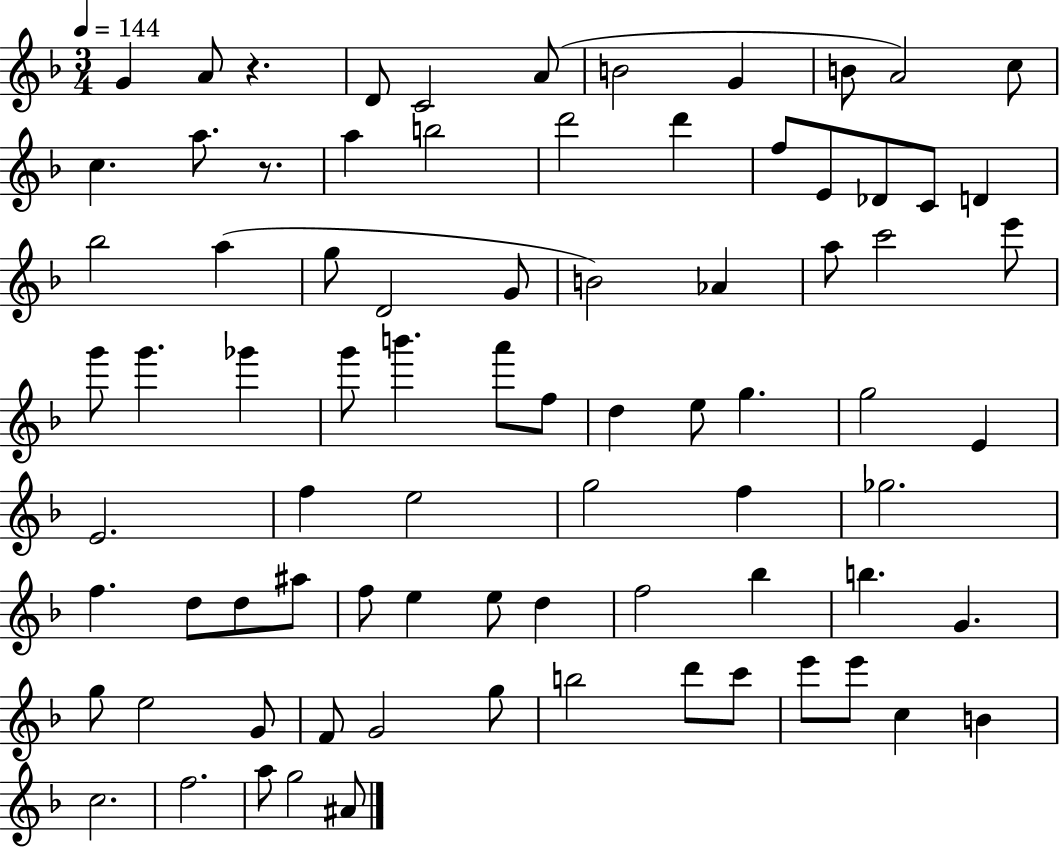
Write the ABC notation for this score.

X:1
T:
M:3/4
L:1/8
Q:1/4=144
K:F
G2 A z3 | D C4 (A | =B4 G2 | =B A4) c |
c3 a3/2 z3/2 | a2 =b4 | d'4 d'2 | f E _D C =D2 |
b4 (a2 | g D4 G | =B4) _A2 | a c'4 e' |
g' g'3 _g'2 | g' =b'3 a' f | d2 e g3 | g4 E2 |
E6 | f2 e4 | g4 f2 | _g6 |
f3 d d ^a | f e2 e d2 | f4 b2 | =b3 G3 |
g e4 G | F G4 g | =b4 d' c' | e' e' c2 =B2 |
c6 | f6 | a g4 ^A |]